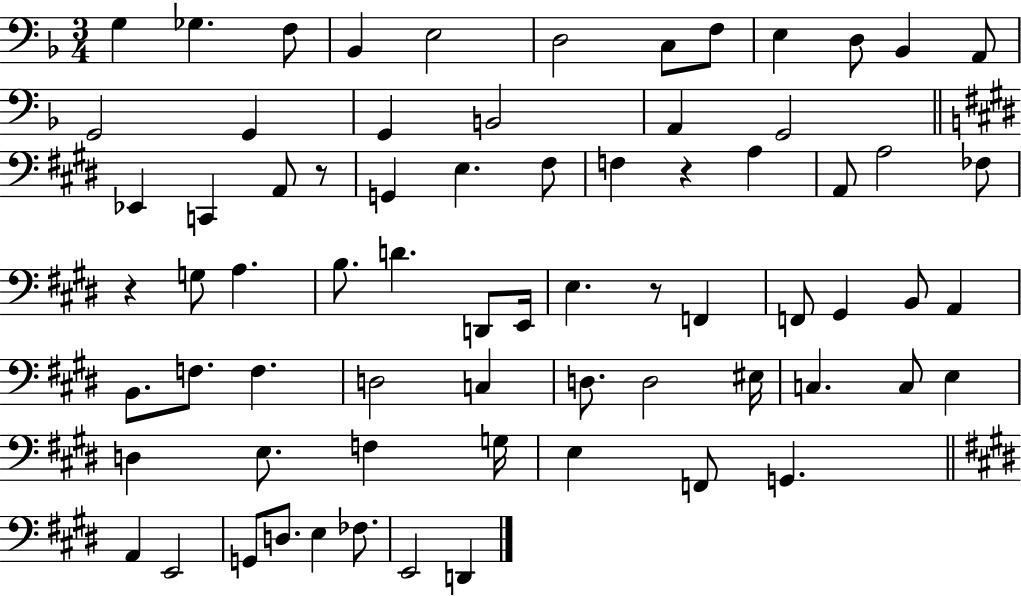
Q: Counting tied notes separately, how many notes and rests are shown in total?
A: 71